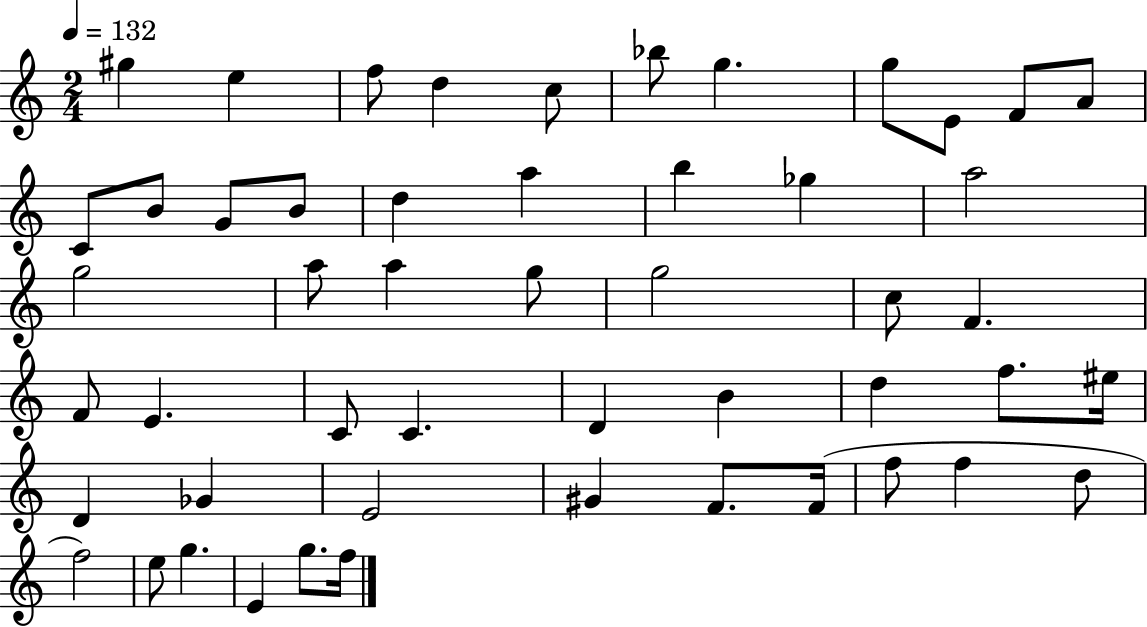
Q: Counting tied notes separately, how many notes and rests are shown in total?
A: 51